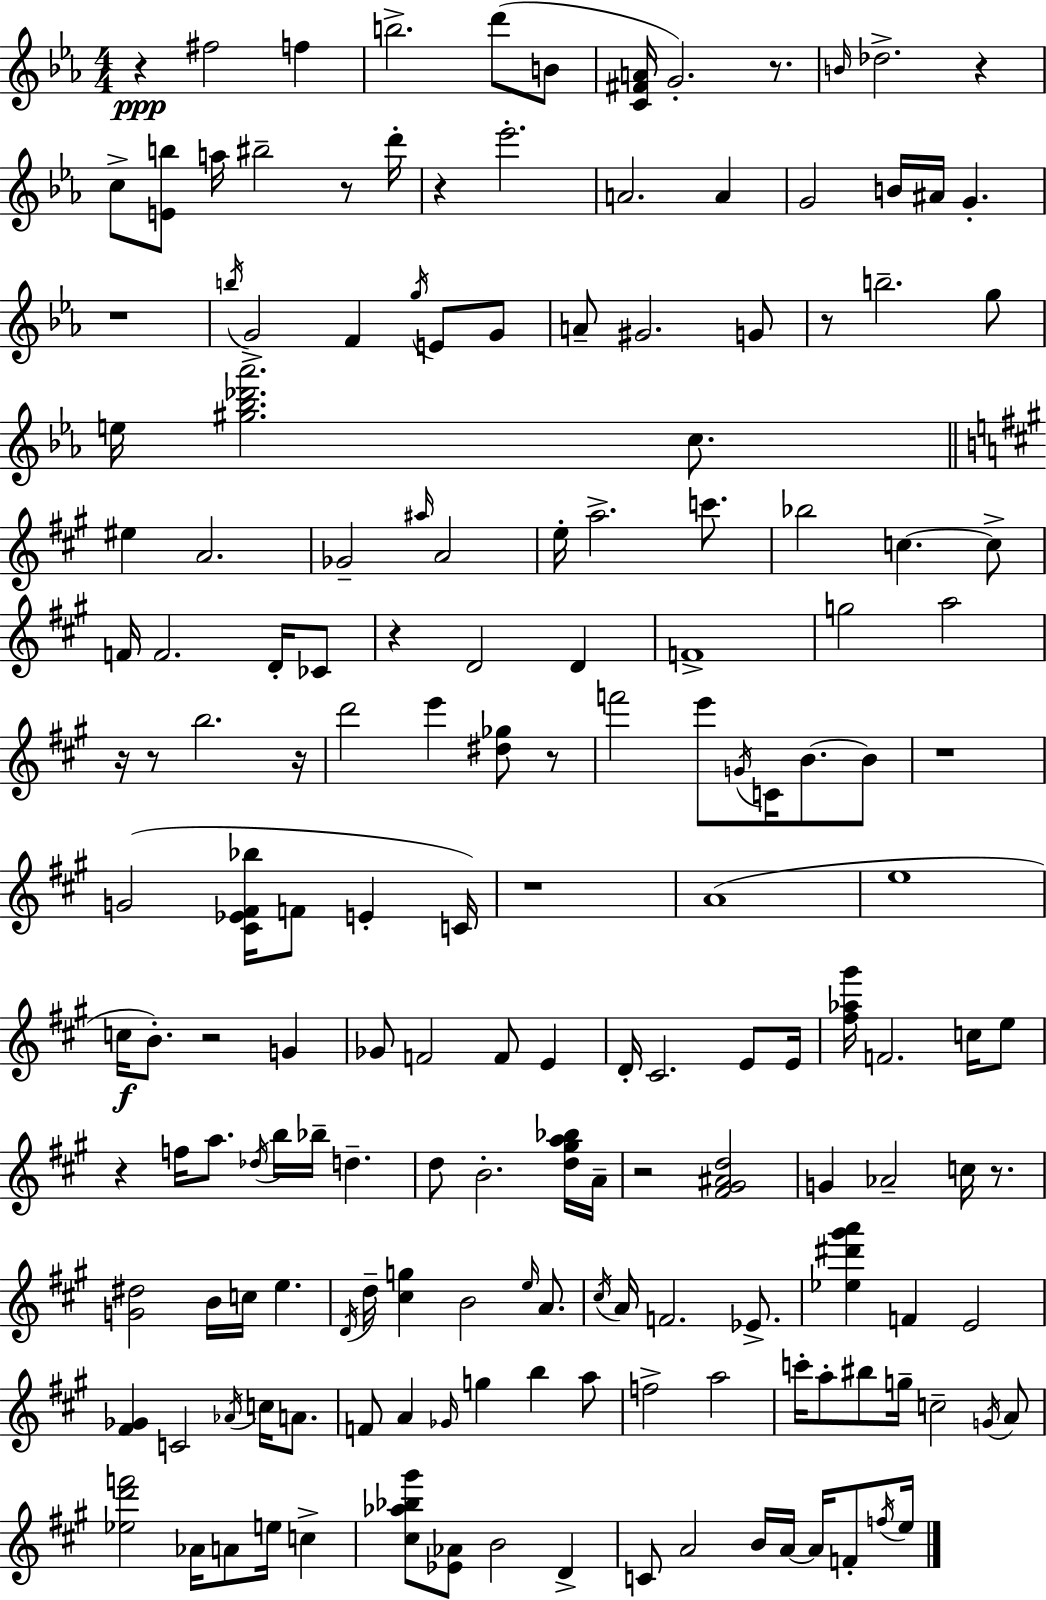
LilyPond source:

{
  \clef treble
  \numericTimeSignature
  \time 4/4
  \key ees \major
  r4\ppp fis''2 f''4 | b''2.-> d'''8( b'8 | <c' fis' a'>16 g'2.-.) r8. | \grace { b'16 } des''2.-> r4 | \break c''8-> <e' b''>8 a''16 bis''2-- r8 d'''16-. | r4 ees'''2.-. | a'2. a'4 | g'2 b'16 ais'16 g'4.-. | \break r1 | \acciaccatura { b''16 } g'2-> f'4 \acciaccatura { g''16 } e'8 g'8 | a'8-- gis'2. g'8 | r8 b''2.-- g''8 | \break e''16 <gis'' bes'' des''' aes'''>2. c''8. | \bar "||" \break \key a \major eis''4 a'2. | ges'2-- \grace { ais''16 } a'2 | e''16-. a''2.-> c'''8. | bes''2 c''4.~ c''8-> | \break f'16 f'2. d'16-. ces'8 | r4 d'2 d'4 | f'1-> | g''2 a''2 | \break r16 r8 b''2. r16 | d'''2 e'''4 <dis'' ges''>8 r8 | f'''2 e'''8 \acciaccatura { g'16 } c'16 b'8.~ b'8 | r1 | \break g'2( <cis' ees' fis' bes''>16 f'8 e'4-. c'16) | r1 | a'1( | e''1 | \break c''16\f b'8.-.) r2 g'4 | ges'8 f'2 f'8 e'4 | d'16-. cis'2. e'8 e'16 | <fis'' aes'' gis'''>16 f'2. c''16 e''8 | \break r4 f''16 a''8. \acciaccatura { des''16 } b''16 bes''16-- d''4.-- | d''8 b'2.-. <d'' gis'' a'' bes''>16 a'16-- | r2 <fis' gis' ais' d''>2 | g'4 aes'2-- c''16 r8. | \break <g' dis''>2 b'16 c''16 e''4. | \acciaccatura { d'16 } d''16-- <cis'' g''>4 b'2 \grace { e''16 } a'8. | \acciaccatura { cis''16 } a'16 f'2. ees'8.-> | <ees'' dis''' gis''' a'''>4 f'4 e'2 | \break <fis' ges'>4 c'2 \acciaccatura { aes'16 } c''16 a'8. | f'8 a'4 \grace { ges'16 } g''4 b''4 a''8 | f''2-> a''2 | c'''16-. a''8-. bis''8 g''16-- c''2-- \acciaccatura { g'16 } a'8 | \break <ees'' d''' f'''>2 aes'16 a'8 e''16 c''4-> | <cis'' aes'' bes'' gis'''>8 <ees' aes'>8 b'2 d'4-> | c'8 a'2 b'16 a'16~ a'16 f'8-. \acciaccatura { f''16 } e''16 | \bar "|."
}